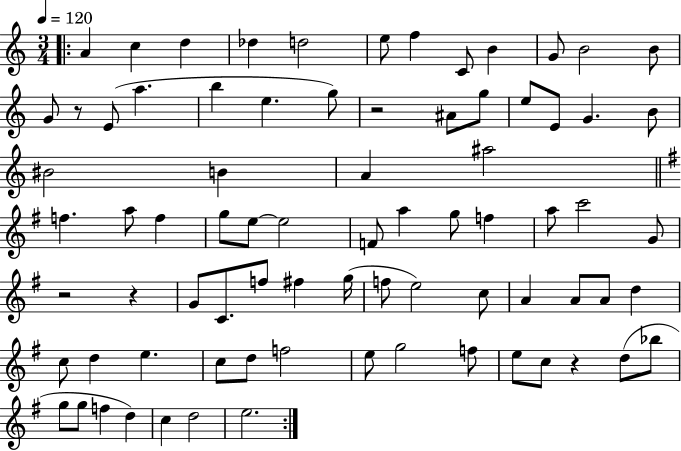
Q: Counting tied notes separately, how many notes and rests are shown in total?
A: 78